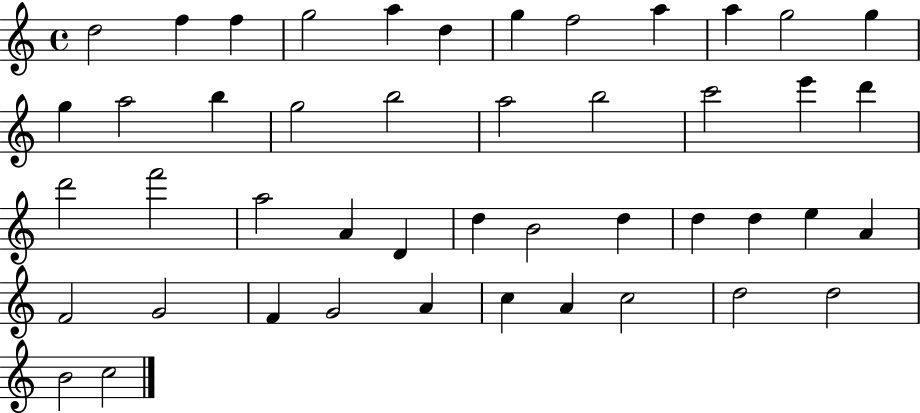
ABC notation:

X:1
T:
M:C
L:1/8
K:C
d4 f2 f2 | g4 a2 d2 | g2 f4 a2 | a2 g4 g2 |
g2 a4 b2 | g4 b4 | a4 b4 | c'4 e'2 d'2 |
d'4 f'4 | a4 A2 D2 | d2 B4 d2 | d2 d2 e2 A2 |
F4 G4 | F2 G4 A2 | c2 A2 c4 | d4 d4 |
B4 c4 |]